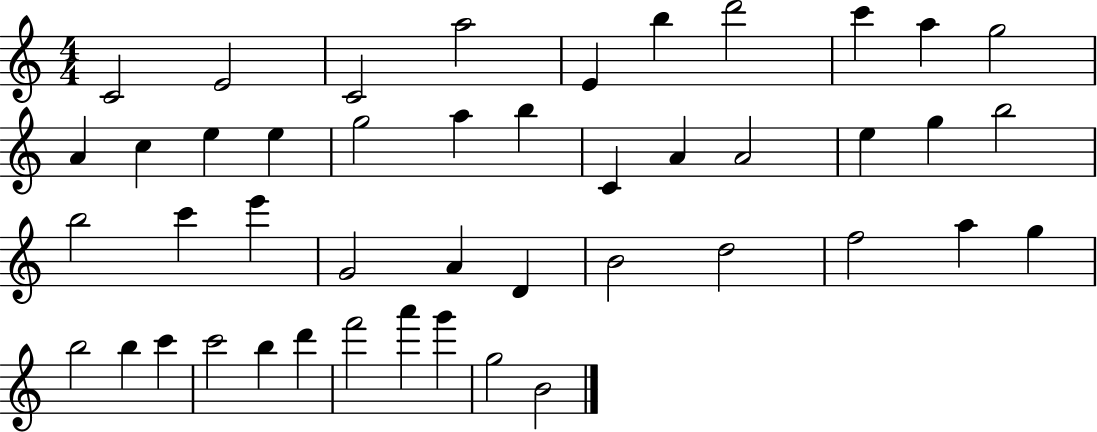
C4/h E4/h C4/h A5/h E4/q B5/q D6/h C6/q A5/q G5/h A4/q C5/q E5/q E5/q G5/h A5/q B5/q C4/q A4/q A4/h E5/q G5/q B5/h B5/h C6/q E6/q G4/h A4/q D4/q B4/h D5/h F5/h A5/q G5/q B5/h B5/q C6/q C6/h B5/q D6/q F6/h A6/q G6/q G5/h B4/h